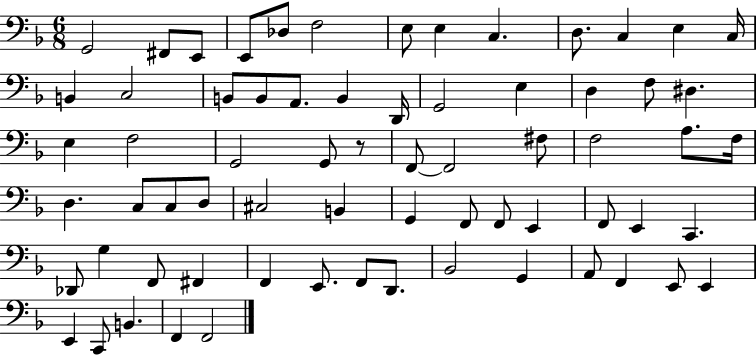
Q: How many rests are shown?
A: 1